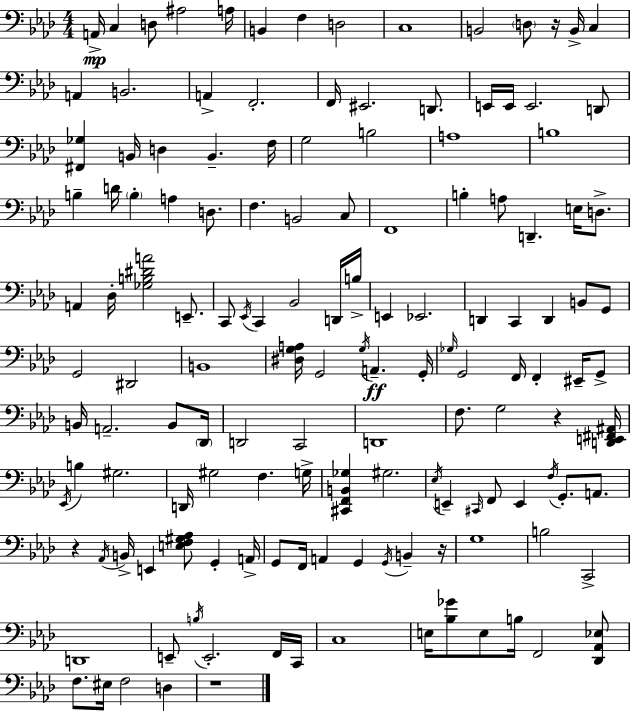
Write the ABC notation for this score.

X:1
T:
M:4/4
L:1/8
K:Fm clef=bass
!mp!!accent!=A,,/2 C,2 =D, ^A,4 =A,/2 | =B,,2 F,2 =D,4 | C,8 | =B,,4 =D, z/2 !accent!=B,,/2 C,2 |
=A,,2 =B,,6 | !accent!=A,,2 .F,,6 | F,,/2 ^E,,6 =D,,3/2 | =E,,/2 =E,,/2 =E,,6 =D,, |
[^F,,_G,]2 =B,,/2 =D,2 !tenuto!=B,,3 =F,/2 | G,4 =B,4 | =A,8 | =B,8 |
!tenuto!=B,2 =D/2 .=B,2 =A,2 =D,3/2 | F,3 =B,,4 C, | F,,8 | .=B,2 =A, !tenuto!=D,,3 =E,/2 !accent!=D,3/2 |
=A,,2 .D,/2 [_G,=B,^D=A]4 !tenuto!=E,,3/2 | C,, {/E,,/2} C,,2 B,,4 =D,,/2 !accent!=B,/2 | =E,,2 _E,,6 | =D,,2 C,,2 =D,,2 =B,, G,, |
G,,4 ^D,,4 | =B,,8 | [^D,G,=A,]/2 G,,4 {/G,/2} !ff!!tenuto!=A,,3 .G,,/2 | {_G,/2} =G,,4 F,,/2 .F,,2 !tenuto!^E,,/2 !accent!=G,, |
=B,,/2 !tenuto!=A,,6 =B,, D,,/2 | =D,,4 C,,4 | =D,,8 | F,3/2 G,4 z2 [=D,,=E,,^F,,^A,,]/2 |
{/E,,/2} =B,2 ^G,6 | =D,,/2 ^G,4 F,3 !accent!=G,/2 | [^C,,F,,=B,,_G,]2 ^G,6 | {/E,/2} !tenuto!=E,,2 {^C,,/2} F,, =E,,2 {/F,/2} .G,,3/2 =A,,3/2 |
z2 {/A,,/2} !accent!=B,,/2 =E,,2 [=E,F,^G,A,] .=G,,2 !accent!=A,,/2 | G,, F,,/2 =A,,2 G,,2 {/G,,/2} !tenuto!=B,,2 z/2 | G,8 | =B,4 !accent!C,,4 |
=D,,8 | !tenuto!=E,, {/=B,/2} .=E,,6 F,,/2 C,,/2 | C,8 | =E,/2 [B,_G] =E, =B,/2 F,,4 [D,,A,,_E,] |
F,3/2 ^E,/2 F,4 =D,2 | z8 |]